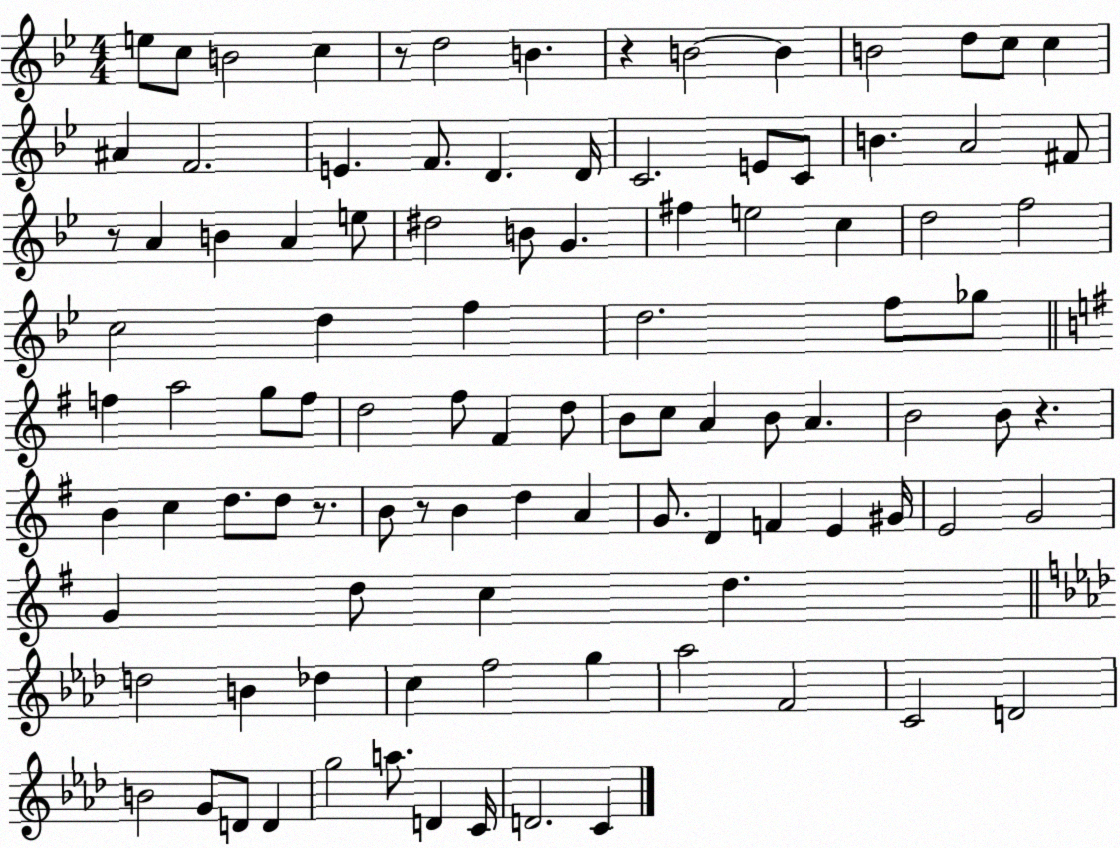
X:1
T:
M:4/4
L:1/8
K:Bb
=e c =B4 c2 | z d4 =B3 | z2 =B4- =B2 | =B4 d c c2 |
^A2 F6 | =E3 F3/2 D3 D/2 | C6 =E C | =B3 A4 ^F |
z A2 =B2 A2 =e | ^d4 =B G3 | ^f2 =e4 c2 | d4 f4 |
c4 d2 f2 | d6 f _g ||
K:G
=f2 a4 g =f | d4 f F2 d | B c A2 B A3 | B4 B z3 |
B2 c2 d3/2 d z3/2 | B z B2 d2 A2 | G3/2 D2 =F2 E2 ^G/2 | E4 G4 |
G2 d c2 d3 ||
K:Ab
=d4 =B2 _d2 | c2 f4 g2 | a4 F4 | C4 =D4 |
=B4 G =D =D2 | g4 =a3/2 =D2 C/2 | =D6 C2 |]